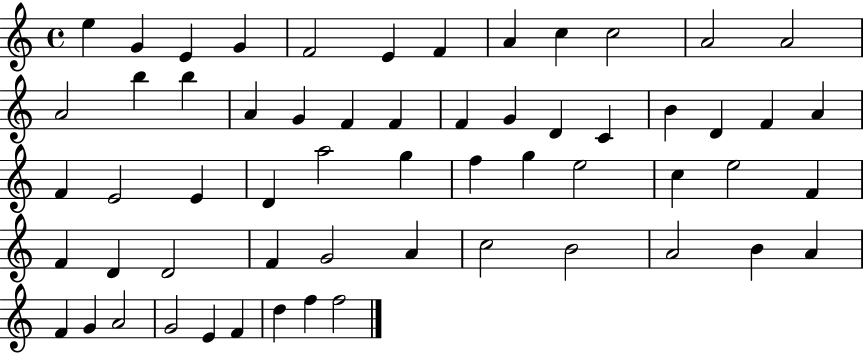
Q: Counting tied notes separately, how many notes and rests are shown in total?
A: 59